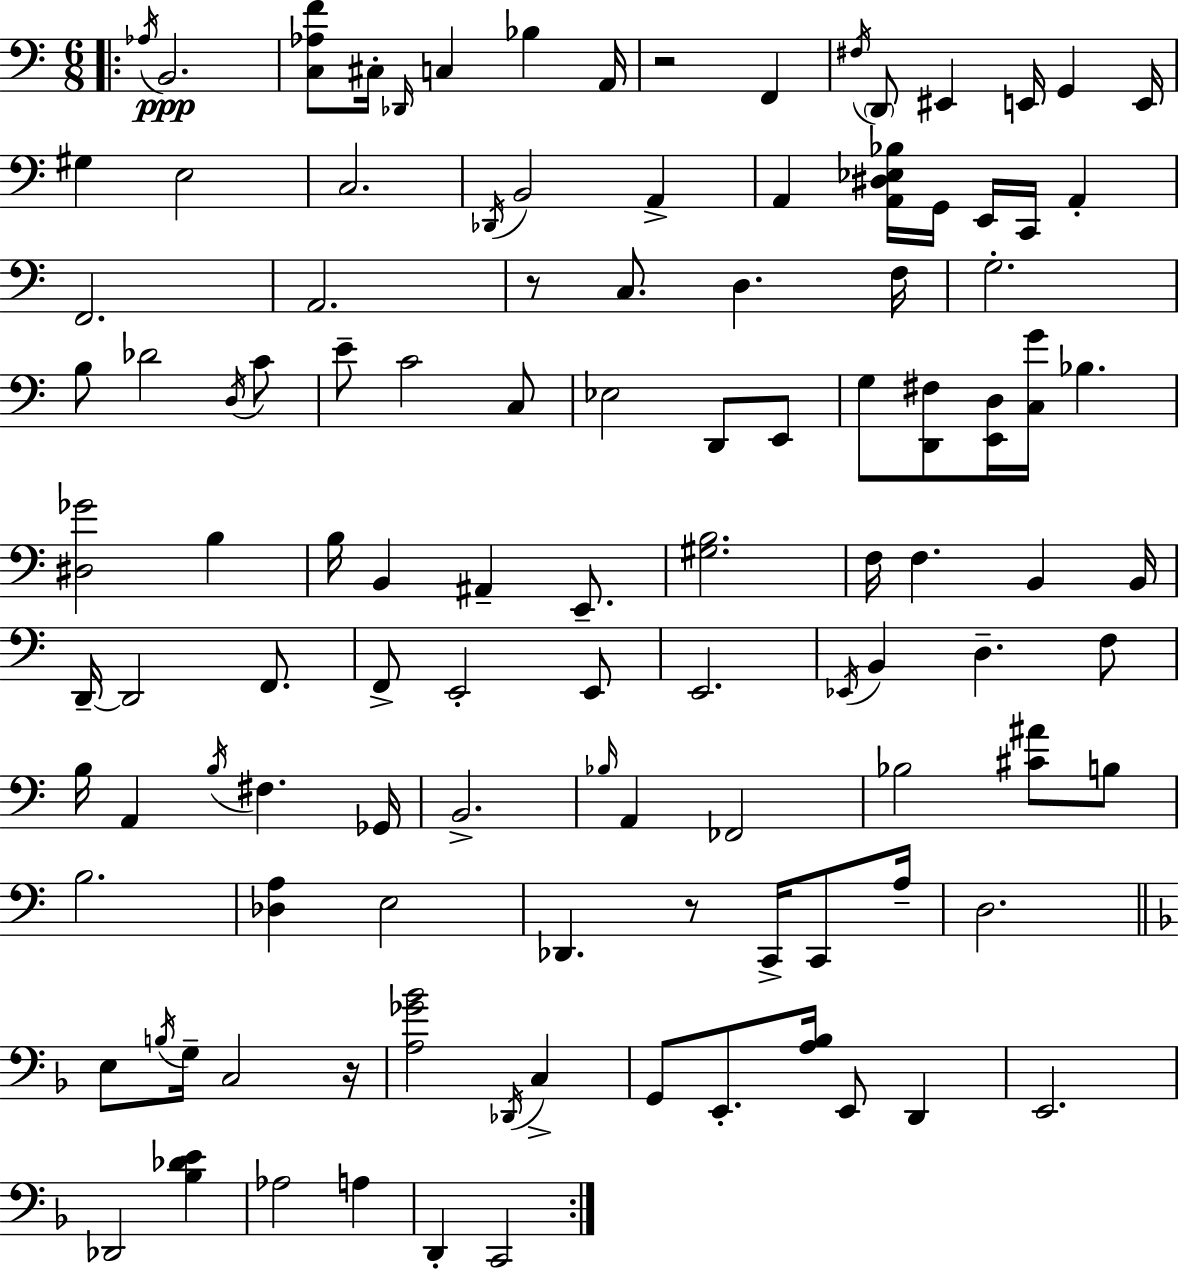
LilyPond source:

{
  \clef bass
  \numericTimeSignature
  \time 6/8
  \key c \major
  \repeat volta 2 { \bar ".|:" \acciaccatura { aes16 }\ppp b,2. | <c aes f'>8 cis16-. \grace { des,16 } c4 bes4 a,16 | r2 f,4 | \acciaccatura { fis16 } \parenthesize d,8 eis,4 e,16 g,4 e,16 | \break gis4 e2 | c2. | \acciaccatura { des,16 } b,2 a,4-> | a,4 <a, dis ees bes>16 g,16 e,16 c,16 a,4-. | \break f,2. | a,2. | r8 c8. d4. f16 | g2.-. | \break b8 des'2 \acciaccatura { d16 } c'8 | e'8-- c'2 c8 | ees2 d,8 e,8 | g8 <d, fis>8 <e, d>16 <c g'>16 bes4. | \break <dis ges'>2 b4 | b16 b,4 ais,4-- e,8.-- | <gis b>2. | f16 f4. b,4 b,16 | \break d,16--~ d,2 f,8. | f,8-> e,2-. e,8 | e,2. | \acciaccatura { ees,16 } b,4 d4.-- f8 | \break b16 a,4 \acciaccatura { b16 } fis4. ges,16 | b,2.-> | \grace { bes16 } a,4 fes,2 | bes2 <cis' ais'>8 b8 | \break b2. | <des a>4 e2 | des,4. r8 c,16-> c,8 a16-- | d2. | \break \bar "||" \break \key f \major e8 \acciaccatura { b16 } g16-- c2 r16 | <a ges' bes'>2 \acciaccatura { des,16 } c4-> | g,8 e,8.-. <a bes>16 e,8 d,4 | e,2. | \break des,2 <bes des' e'>4 | aes2 a4 | d,4-. c,2 | }
}